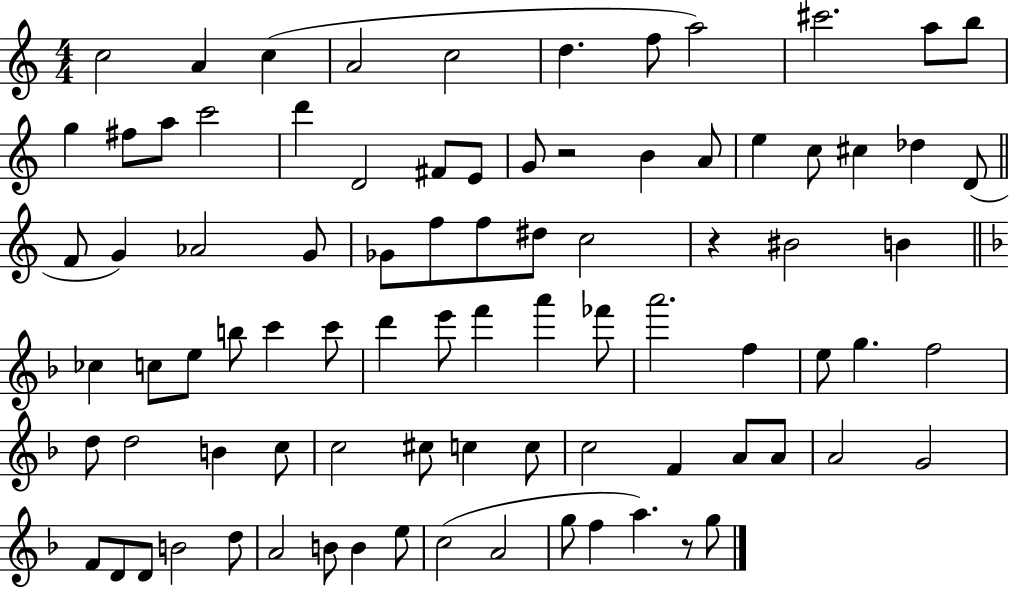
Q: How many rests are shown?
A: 3